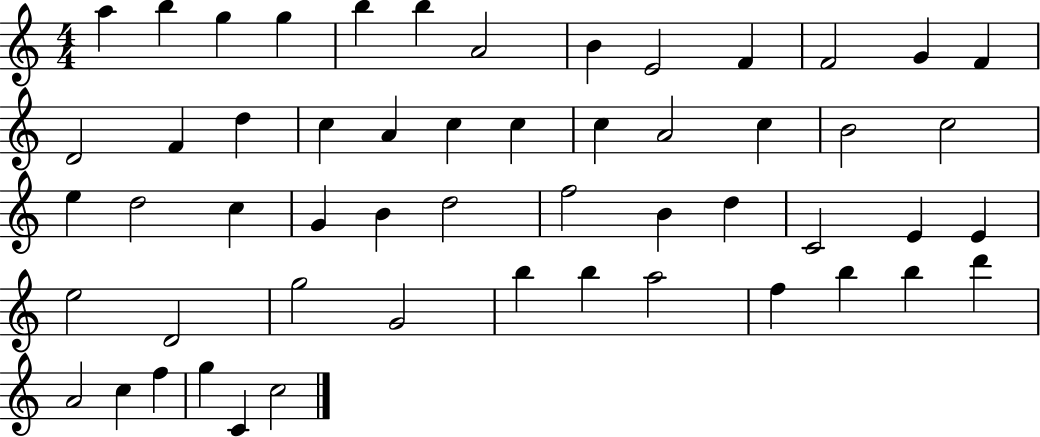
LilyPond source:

{
  \clef treble
  \numericTimeSignature
  \time 4/4
  \key c \major
  a''4 b''4 g''4 g''4 | b''4 b''4 a'2 | b'4 e'2 f'4 | f'2 g'4 f'4 | \break d'2 f'4 d''4 | c''4 a'4 c''4 c''4 | c''4 a'2 c''4 | b'2 c''2 | \break e''4 d''2 c''4 | g'4 b'4 d''2 | f''2 b'4 d''4 | c'2 e'4 e'4 | \break e''2 d'2 | g''2 g'2 | b''4 b''4 a''2 | f''4 b''4 b''4 d'''4 | \break a'2 c''4 f''4 | g''4 c'4 c''2 | \bar "|."
}